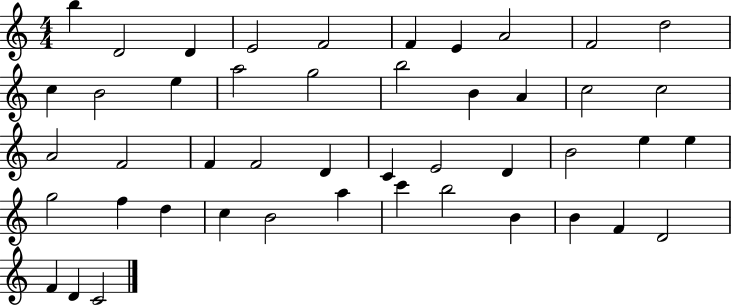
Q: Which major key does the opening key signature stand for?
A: C major